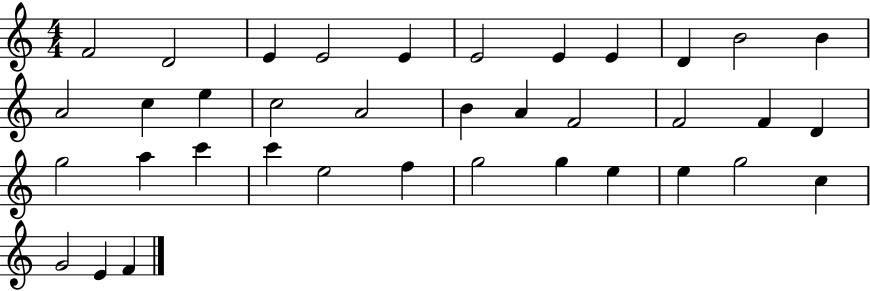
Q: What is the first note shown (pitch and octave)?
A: F4